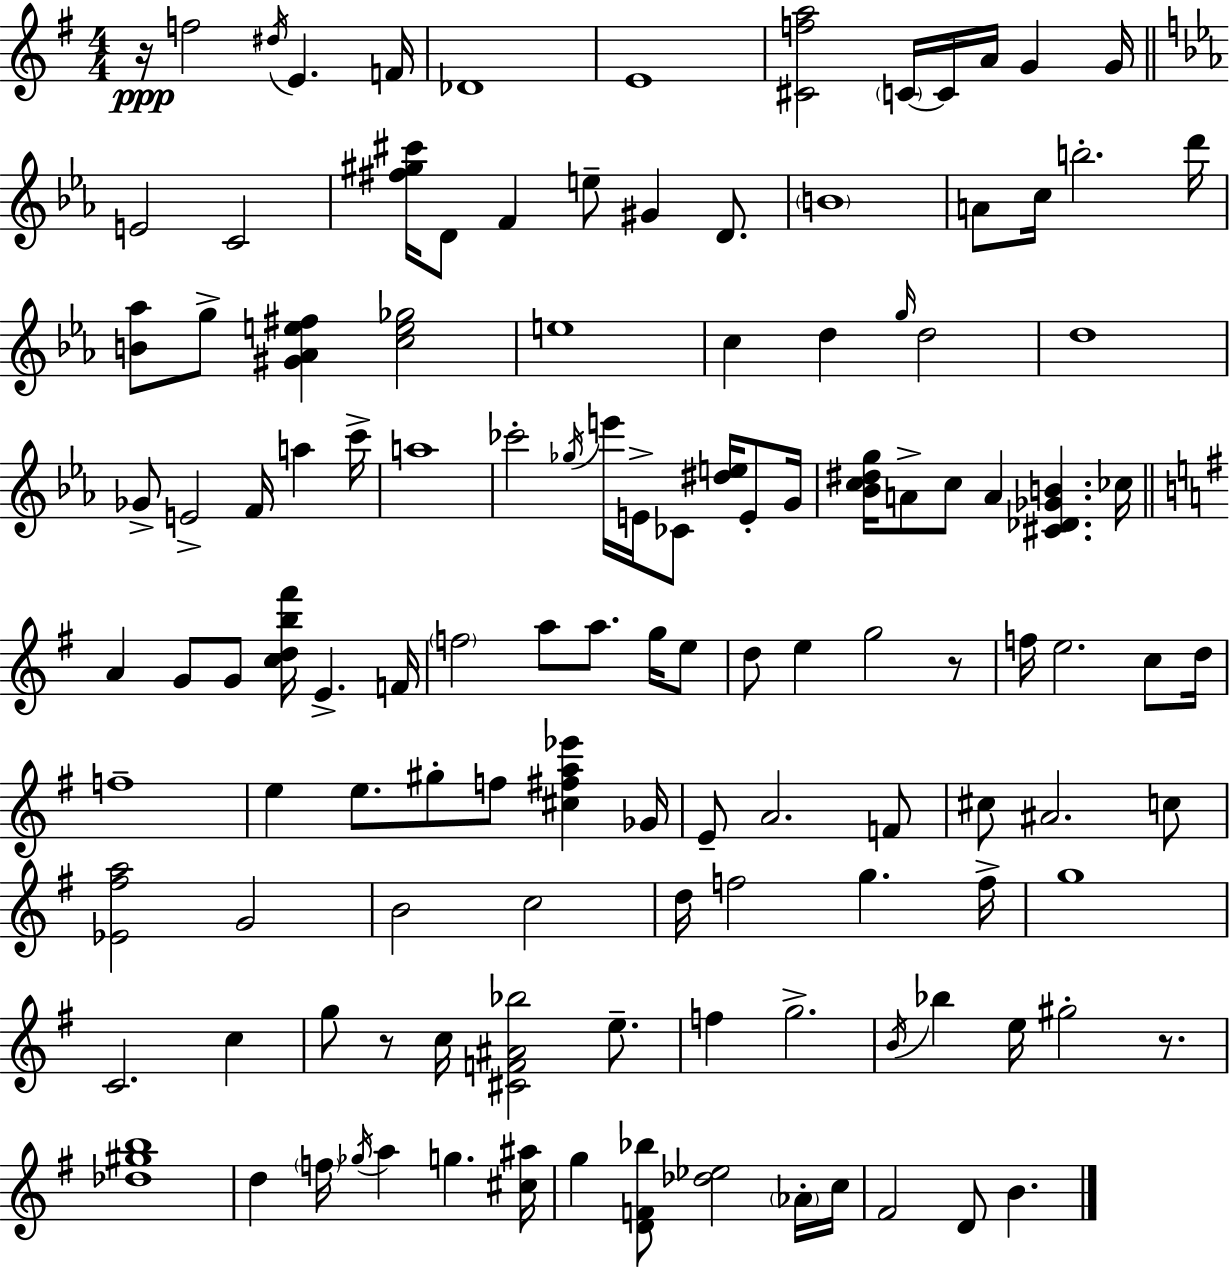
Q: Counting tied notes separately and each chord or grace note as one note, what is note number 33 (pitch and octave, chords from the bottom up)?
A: G5